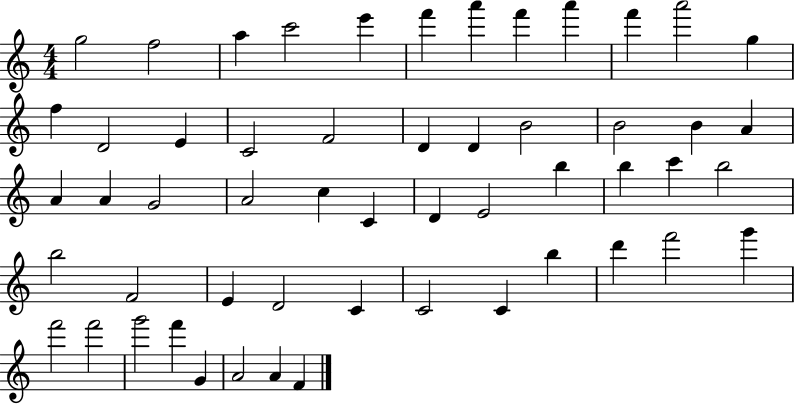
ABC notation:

X:1
T:
M:4/4
L:1/8
K:C
g4 f4 | a2 c'4 e'2 | f'2 a'2 f'2 a'2 | f'2 a'4 g2 |
f2 D4 E2 | C4 F4 | D2 D2 B4 | B4 B2 A2 |
A2 A2 G4 | A4 c2 C2 | D2 E4 b2 | b2 c'2 b4 |
b4 F4 | E2 D4 C2 | C4 C2 b2 | d'2 f'4 g'2 |
f'4 f'4 | g'4 f'2 G2 | A4 A2 F2 |]